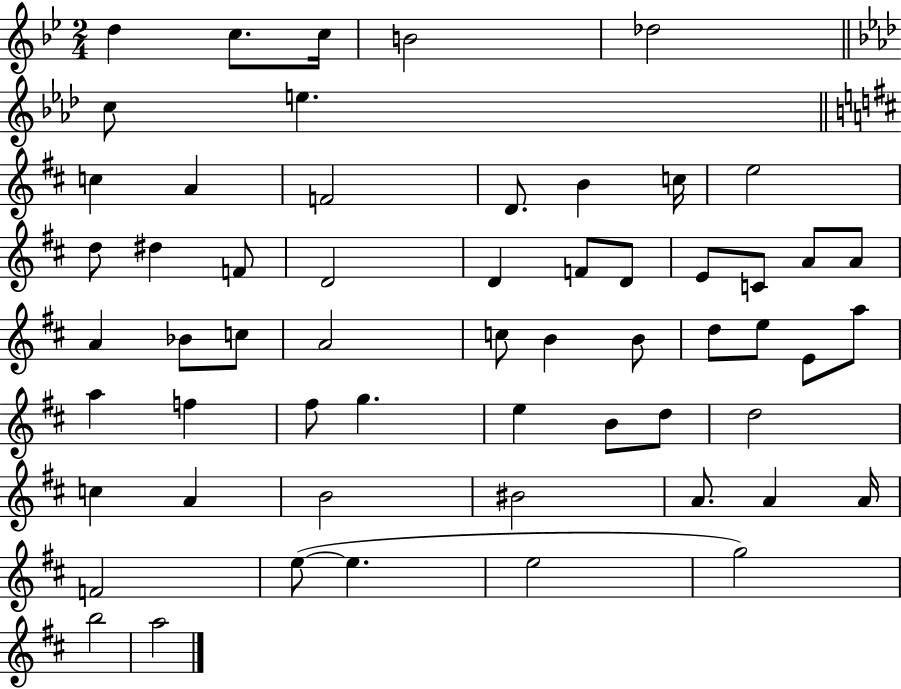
D5/q C5/e. C5/s B4/h Db5/h C5/e E5/q. C5/q A4/q F4/h D4/e. B4/q C5/s E5/h D5/e D#5/q F4/e D4/h D4/q F4/e D4/e E4/e C4/e A4/e A4/e A4/q Bb4/e C5/e A4/h C5/e B4/q B4/e D5/e E5/e E4/e A5/e A5/q F5/q F#5/e G5/q. E5/q B4/e D5/e D5/h C5/q A4/q B4/h B#4/h A4/e. A4/q A4/s F4/h E5/e E5/q. E5/h G5/h B5/h A5/h